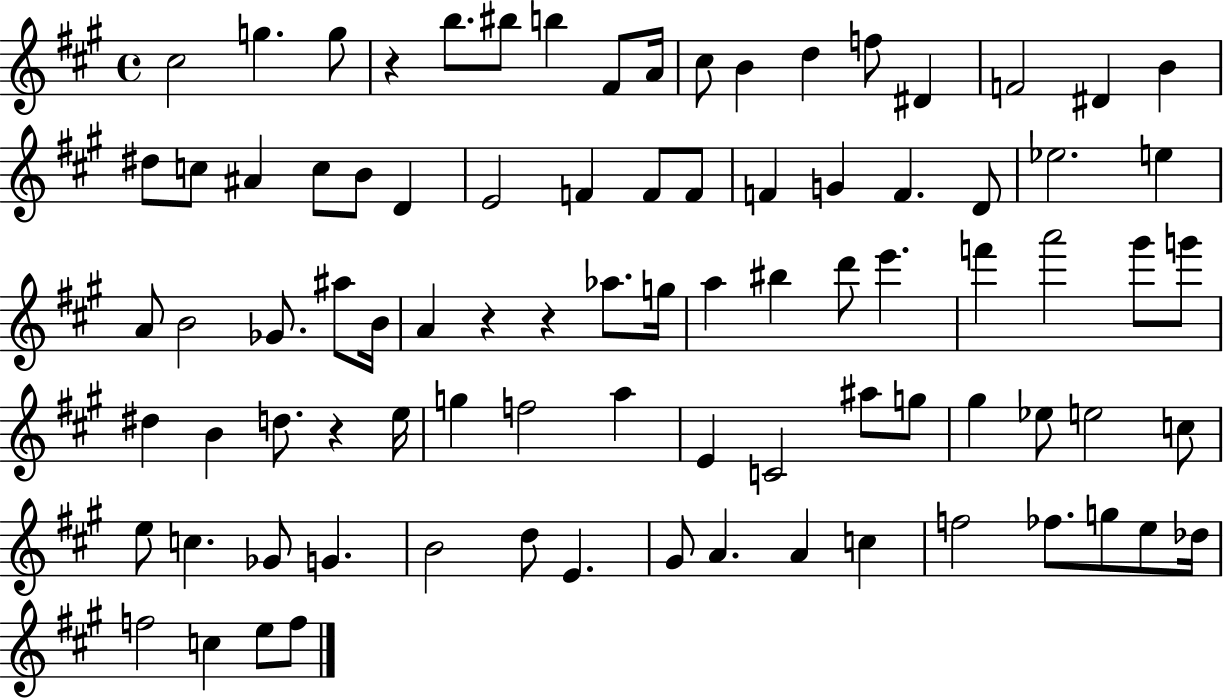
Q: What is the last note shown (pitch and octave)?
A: F5